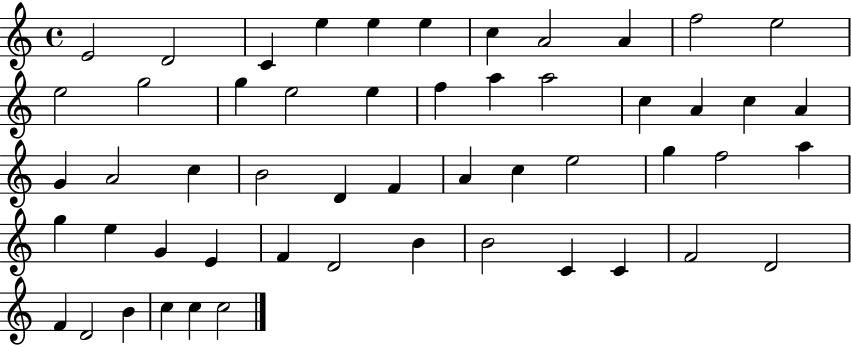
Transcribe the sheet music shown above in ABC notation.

X:1
T:
M:C
L:1/8
K:C
E4 D4 | C2 e2 e2 e2 | c2 A4 A2 | f4 e4 |
e4 g4 | g2 e4 e2 | f2 a2 a4 | c2 A2 c2 A2 |
G2 A4 c2 | B4 D2 F2 | A2 c2 e4 | g2 f4 a2 |
g2 e2 G2 E2 | F2 D4 B2 | B4 C2 C2 | F4 D4 |
F2 D4 B2 | c2 c2 c4 |]